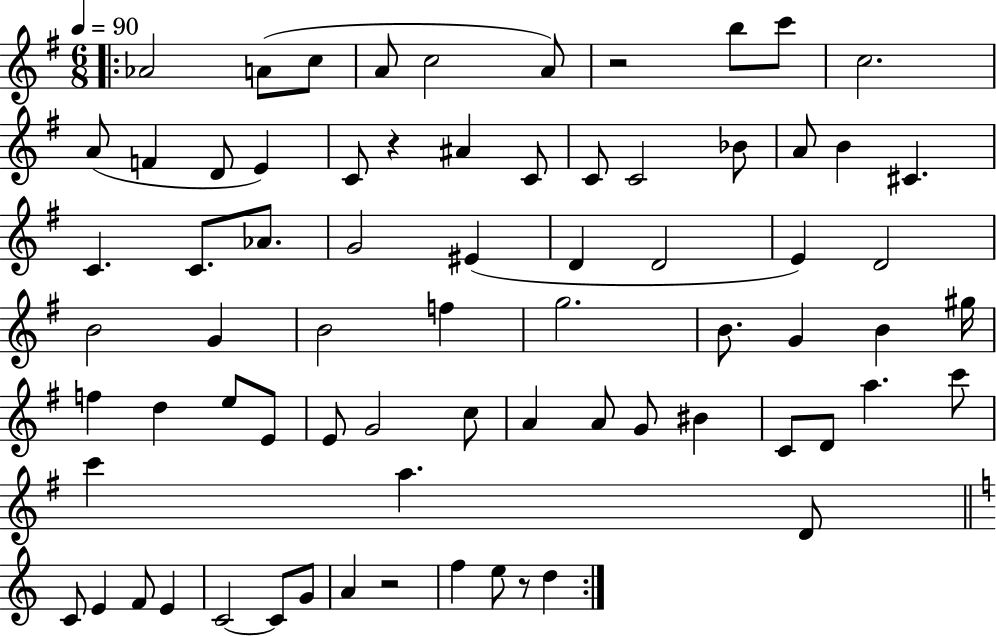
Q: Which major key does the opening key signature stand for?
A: G major